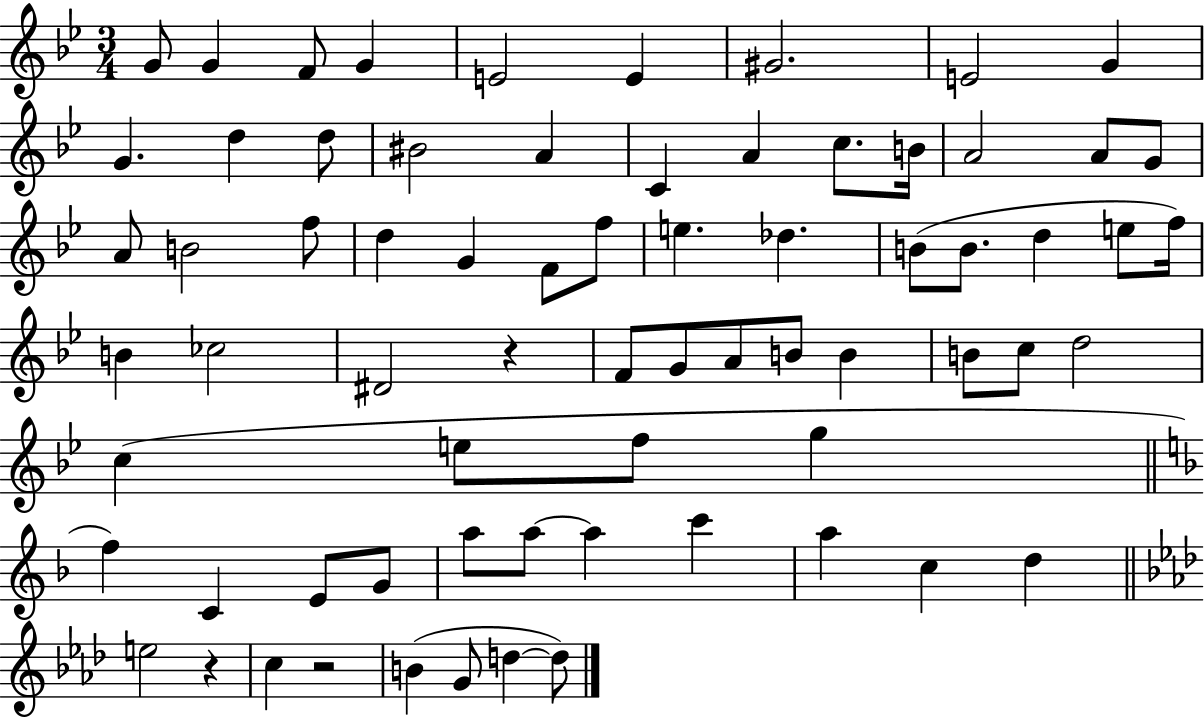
{
  \clef treble
  \numericTimeSignature
  \time 3/4
  \key bes \major
  g'8 g'4 f'8 g'4 | e'2 e'4 | gis'2. | e'2 g'4 | \break g'4. d''4 d''8 | bis'2 a'4 | c'4 a'4 c''8. b'16 | a'2 a'8 g'8 | \break a'8 b'2 f''8 | d''4 g'4 f'8 f''8 | e''4. des''4. | b'8( b'8. d''4 e''8 f''16) | \break b'4 ces''2 | dis'2 r4 | f'8 g'8 a'8 b'8 b'4 | b'8 c''8 d''2 | \break c''4( e''8 f''8 g''4 | \bar "||" \break \key f \major f''4) c'4 e'8 g'8 | a''8 a''8~ a''4 c'''4 | a''4 c''4 d''4 | \bar "||" \break \key aes \major e''2 r4 | c''4 r2 | b'4( g'8 d''4~ d''8) | \bar "|."
}